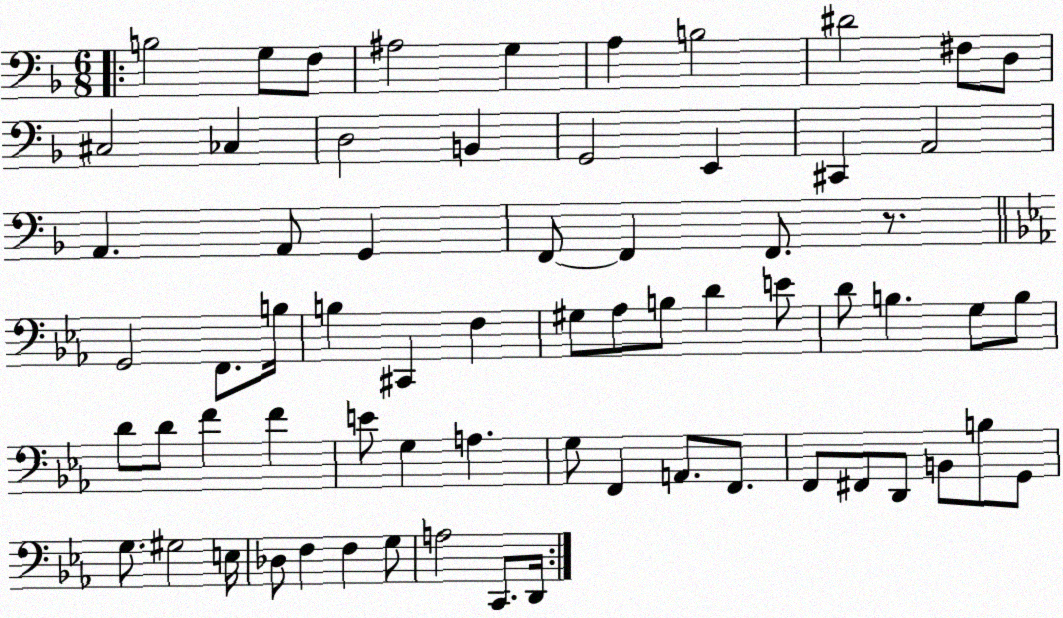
X:1
T:
M:6/8
L:1/8
K:F clef=bass
|: =B,4 G, F, | ^A,4 G,2 | A,2 =B,4 | ^D4 ^F, =D, |
^C,4 _C,2 | D,4 =B,,2 | G,,4 E,,2 | ^C,,2 A,,4 |
A,,3 A,, G,,2 | F,,- F,,2 F,,3/2 z3/2 ||
K:Eb clef=bass
G,,4 F,,3/2 =B,/2 | =B,2 ^C,,2 F,2 | ^G, A, =B, D2 =E | D =B,3 G, =B, |
D D F2 F2 | =E G,2 =A,3 | G, F,,2 =A,,3/2 F,,3/2 | F,, ^F,, D,, =B,, =B, G,, |
G,3/2 ^G,4 =E,/2 | _D, F,2 F,2 G, | =A,4 C,,3/2 D,,/2 :|